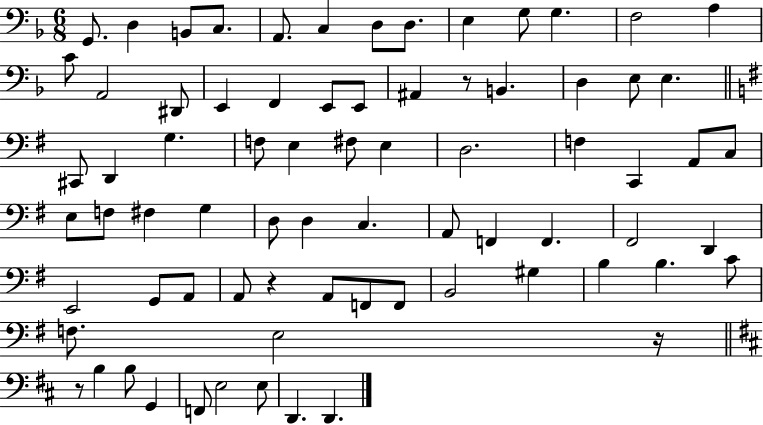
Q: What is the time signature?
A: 6/8